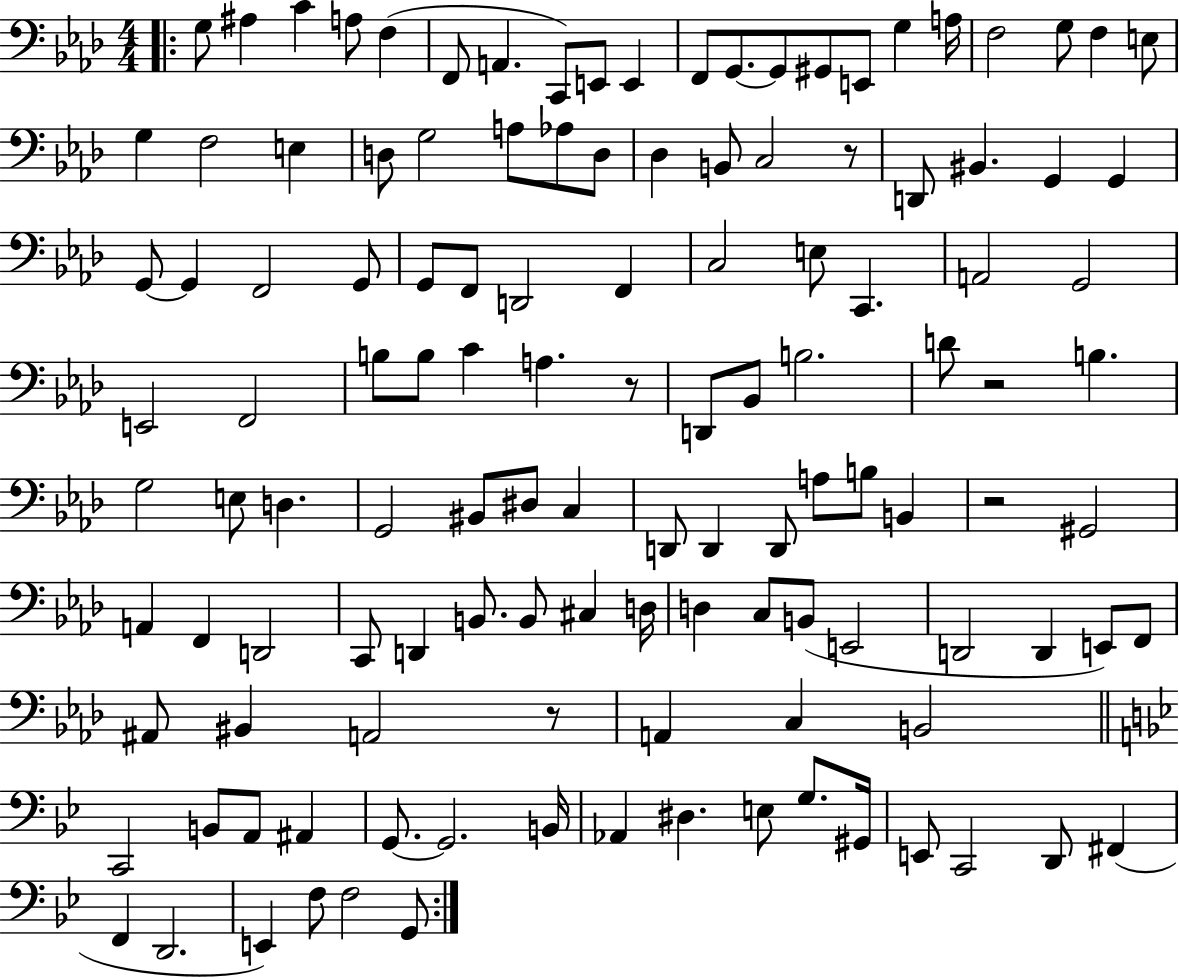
{
  \clef bass
  \numericTimeSignature
  \time 4/4
  \key aes \major
  \repeat volta 2 { \bar ".|:" g8 ais4 c'4 a8 f4( | f,8 a,4. c,8) e,8 e,4 | f,8 g,8.~ g,8 gis,8 e,8 g4 a16 | f2 g8 f4 e8 | \break g4 f2 e4 | d8 g2 a8 aes8 d8 | des4 b,8 c2 r8 | d,8 bis,4. g,4 g,4 | \break g,8~ g,4 f,2 g,8 | g,8 f,8 d,2 f,4 | c2 e8 c,4. | a,2 g,2 | \break e,2 f,2 | b8 b8 c'4 a4. r8 | d,8 bes,8 b2. | d'8 r2 b4. | \break g2 e8 d4. | g,2 bis,8 dis8 c4 | d,8 d,4 d,8 a8 b8 b,4 | r2 gis,2 | \break a,4 f,4 d,2 | c,8 d,4 b,8. b,8 cis4 d16 | d4 c8 b,8( e,2 | d,2 d,4 e,8) f,8 | \break ais,8 bis,4 a,2 r8 | a,4 c4 b,2 | \bar "||" \break \key bes \major c,2 b,8 a,8 ais,4 | g,8.~ g,2. b,16 | aes,4 dis4. e8 g8. gis,16 | e,8 c,2 d,8 fis,4( | \break f,4 d,2. | e,4) f8 f2 g,8 | }
}